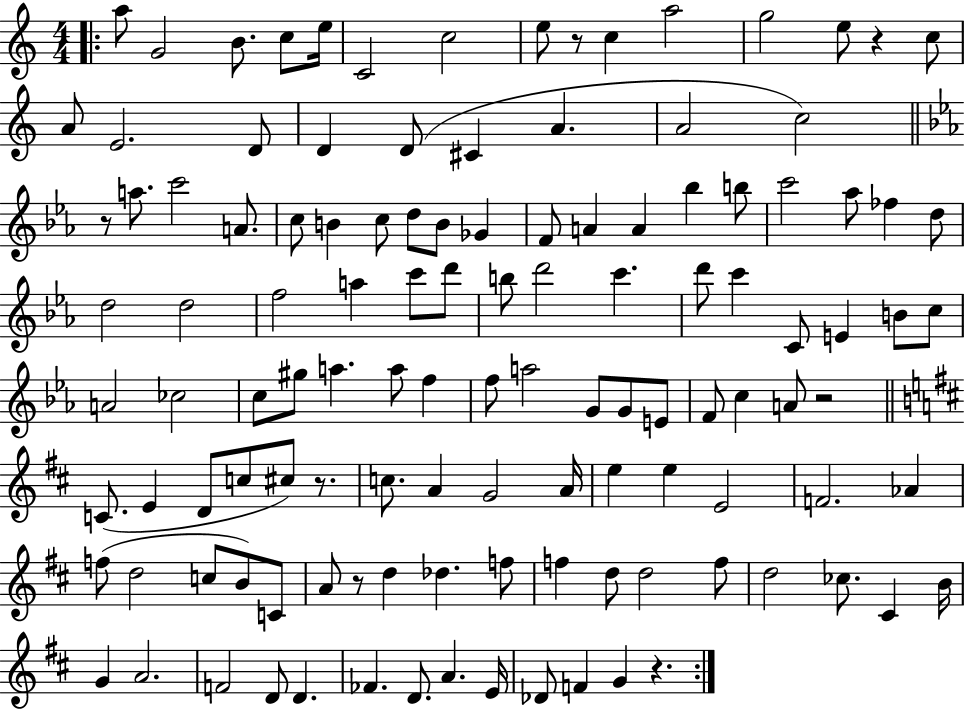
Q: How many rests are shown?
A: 7